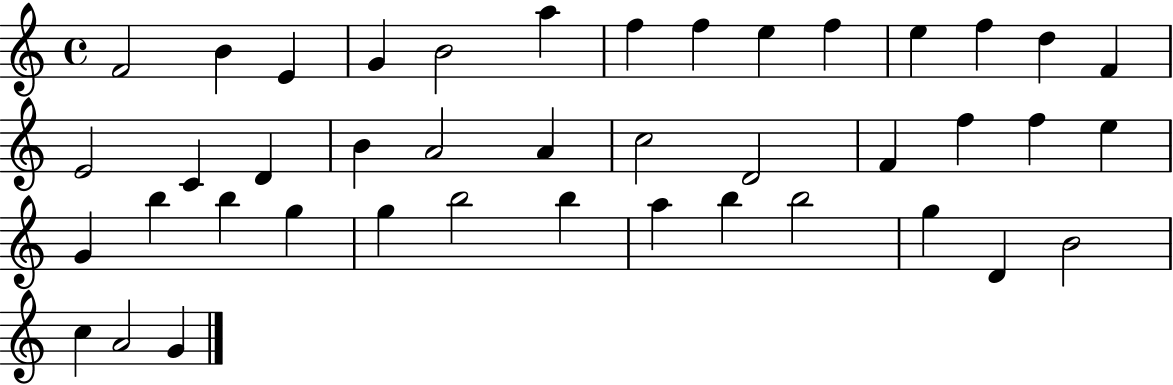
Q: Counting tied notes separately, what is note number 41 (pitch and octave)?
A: A4